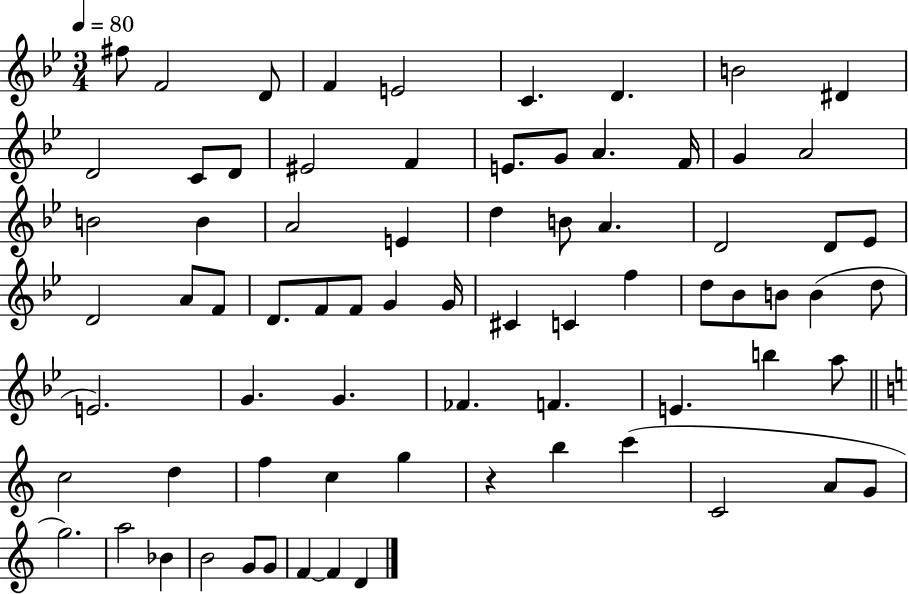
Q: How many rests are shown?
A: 1